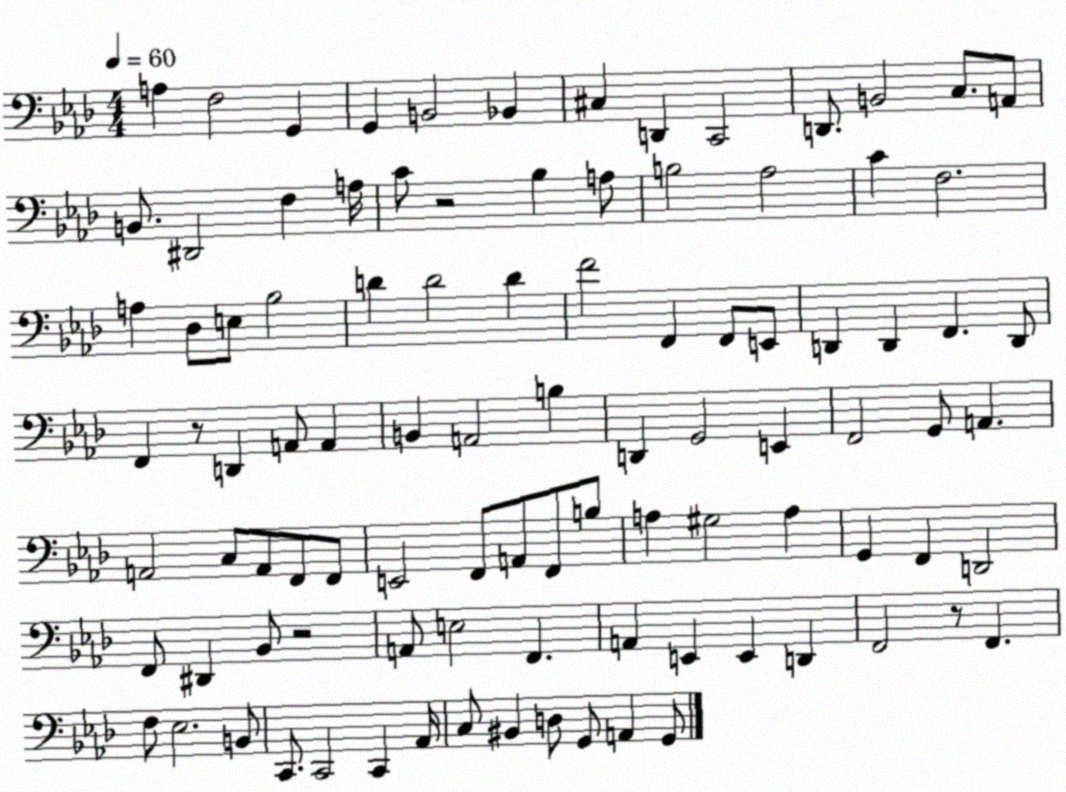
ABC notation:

X:1
T:
M:4/4
L:1/8
Q:1/4=60
K:Ab clef=bass
=A,2 F,4 G,,2 | G,,2 =B,,4 _B,,2 | ^C,2 =D,,2 =C,,4 | =D,,3/2 =B,,4 C,3/2 =A,, |
=B,,3/2 ^D,,4 F,2 =A,/2 | C z4 B,2 =A, | =B,4 A,4 | C2 F,6 |
=A,2 D, =E, B,4 | =D2 =D4 =D2 | F4 F,,2 F,, =E,, | =D,,2 =D,,2 F,,3 =D,, |
F,,2 z =D,,2 =A,, =A,,2 | =B,,2 =A,,4 =B,2 | =D,,2 G,,4 =E,,2 | F,,4 G,, =A,,3 |
=A,,4 C, =A,, F,, F,, | =E,,4 F,, =A,, F,, =B, | =A,2 ^G,4 =A,2 | G,,2 F,,2 =D,,4 |
F,, ^D,,2 B,, z4 | =A,, =E,4 F,,3 | =A,,2 =E,,2 =E,,2 =D,,2 | F,,4 z F,,3 |
F, E,6 =B,, | C,,3/2 C,,4 C,,2 A,,/2 | C, ^B,,2 =D, G,, =A,,2 G,, |]